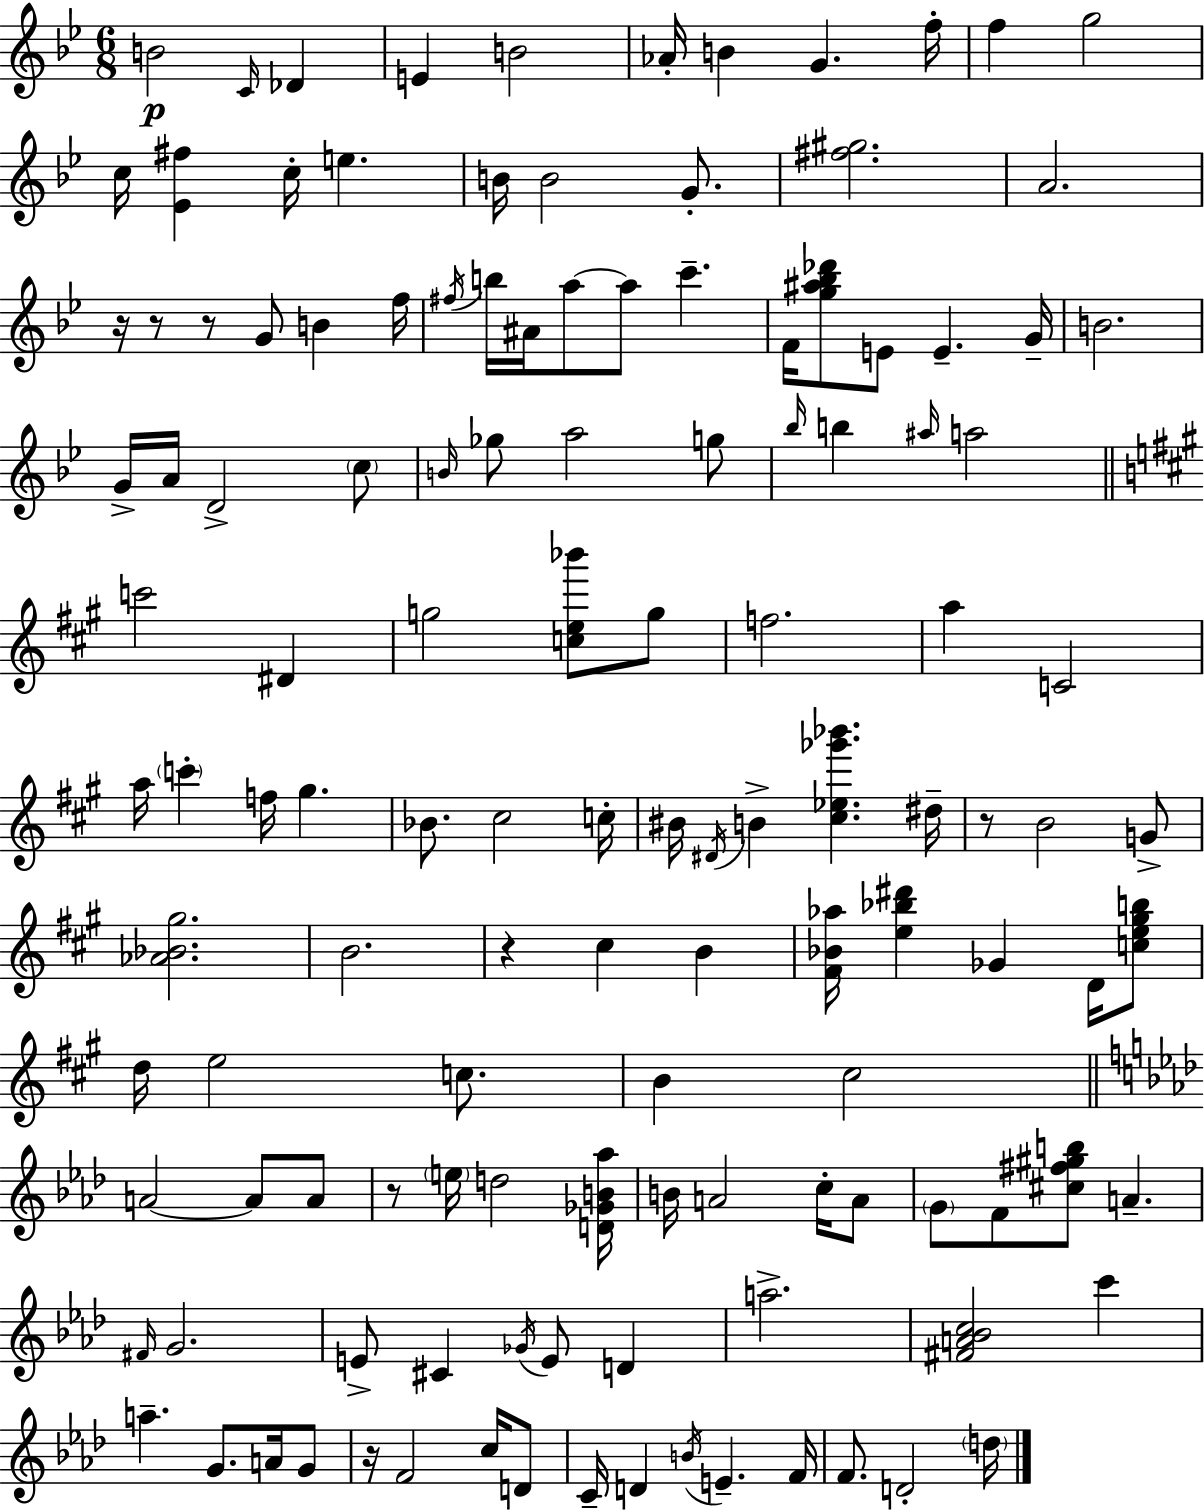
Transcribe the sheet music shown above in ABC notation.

X:1
T:
M:6/8
L:1/8
K:Gm
!p!=B4 {C/2} _D2 | =E2 =B4 | ._A/2 =B2 G3 .f/2 | f2 g4 |
c/2 [E^f]2 .c/2 =e3 | =B/2 =B4 .G3/2 | [^f^g]6 | A6 |
z/2 z z G =B2 f/2 | {/^f/2} =b/2 ^A/2 =a- =a !tenuto!c'3 | F/2 [g^ab_d'] =E !tenuto!=E3 !tenuto!G/2 | =B6 |
!accent!G/2 A/2 !accent!D4 c | {=B/2} _g a4 =g | {b/2} =b2 {^a/2} =a4 ||
K:A
=c'4 ^D2 | =g4 [=ce_b'] =g | =f6 | a2 =C4 |
a/2 .=c'2 =f/2 g3 | _B3/2 c4 .=c/2 | ^B/2 {/^D/2} !accent!=B2 [c_e_g'_b']3 !tenuto!^d/2 | z B4 !accent!=G |
[_A_Bg]6 | B6 | z2 c2 B2 | [F_B_a]/2 [e_b^d']2 _G2 =D/2 [=ce^g=b] |
d/2 e4 =c3/2 | B2 c4 ||
K:Ab
=A4- =A =A | z =e/2 =d4 [=D_G=Ba]/2 | =B/2 =A4 .c/2 =A | G F [^c^f^g=b] !tenuto!=A3 |
{^F/2} G6 | !accent!=E ^C2 {/_G/2} =E =D2 | !accent!=a6 | [^F=ABc]4 c'2 |
!tenuto!=a3 G3/2 =A/2 G | z/2 F4 c/2 =D | !tenuto!C/2 =D2 {/=B/2} !tenuto!=E3 F/2 | F3/2 .=D4 =d/2 |]